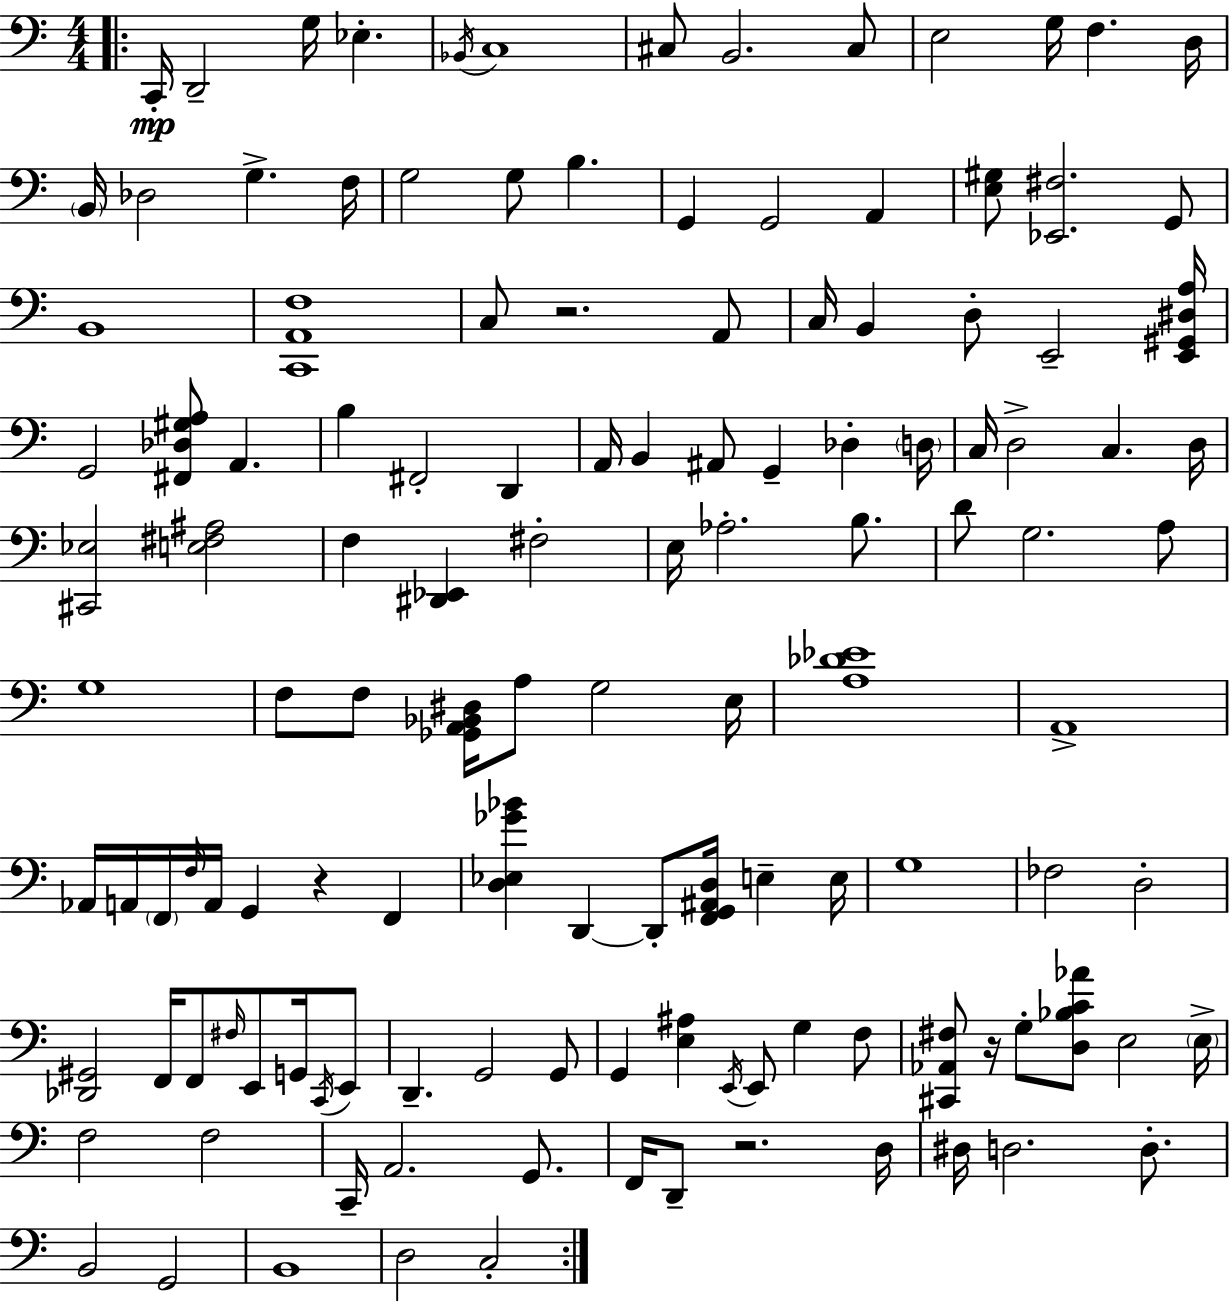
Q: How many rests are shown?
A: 4